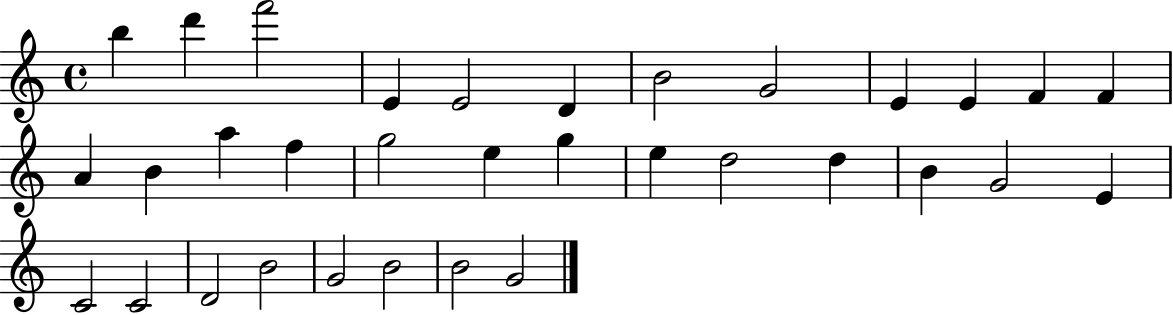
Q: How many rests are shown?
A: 0